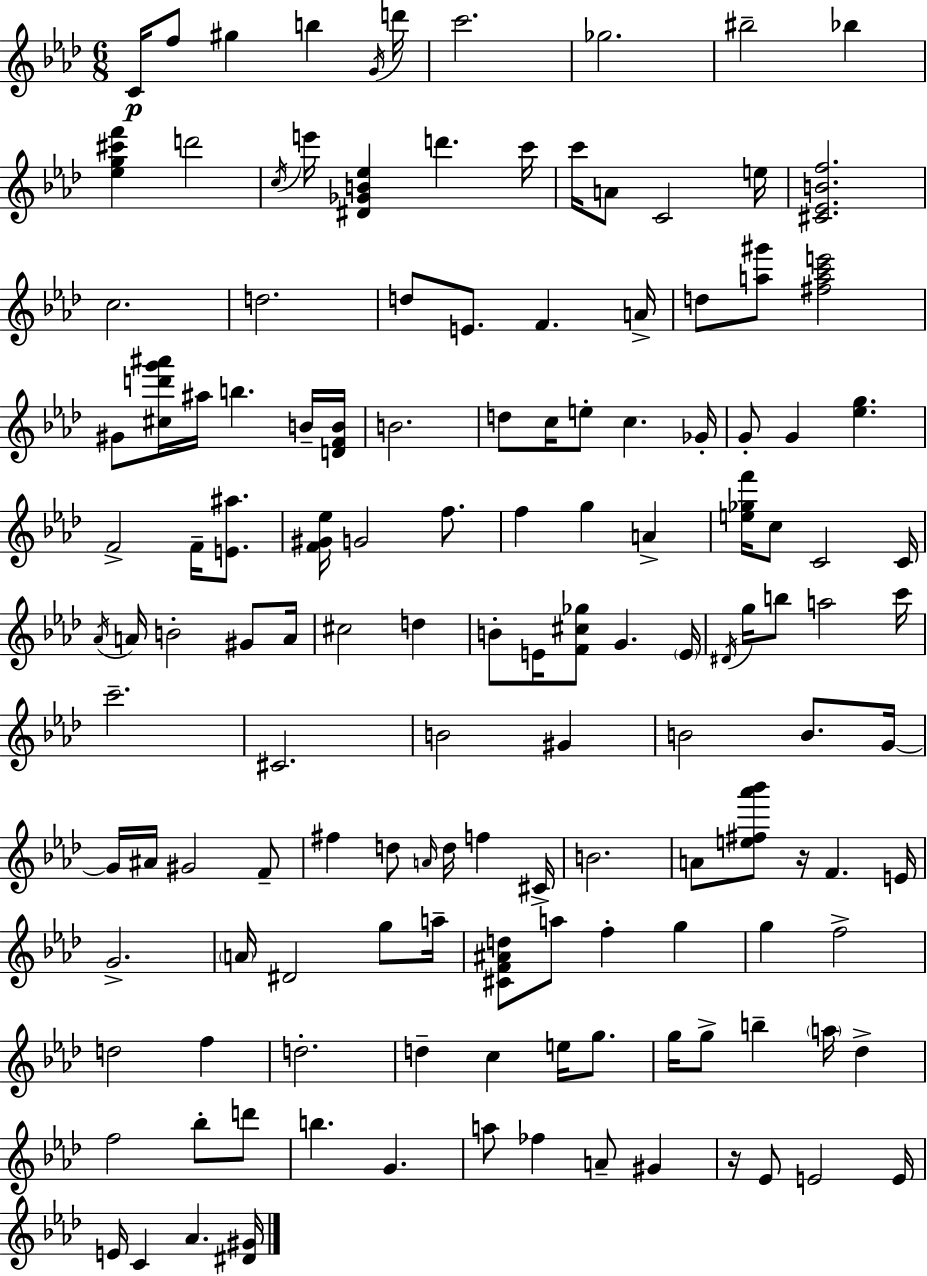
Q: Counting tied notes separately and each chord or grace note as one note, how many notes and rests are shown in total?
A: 139